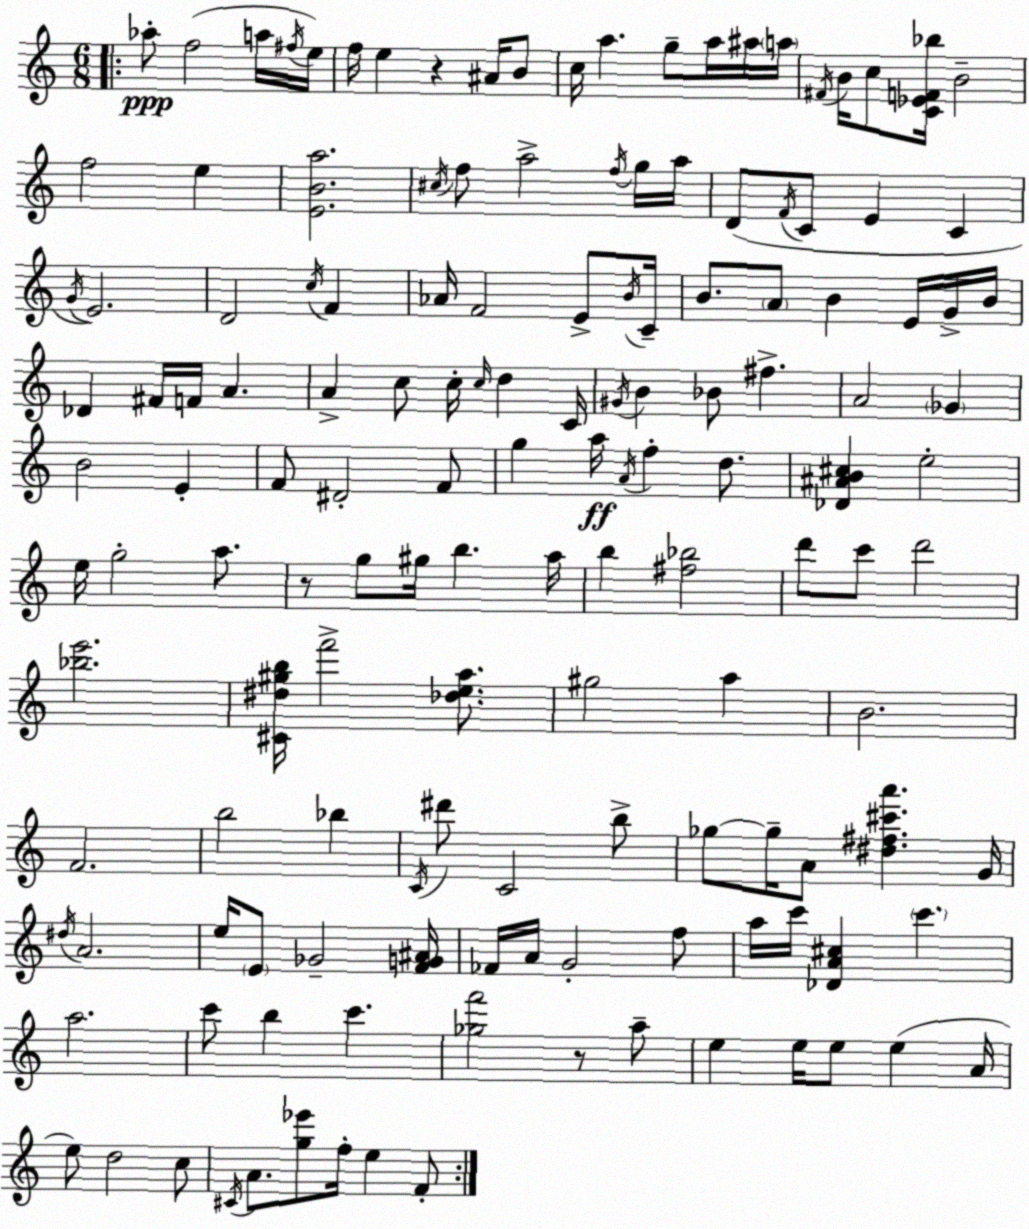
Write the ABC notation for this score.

X:1
T:
M:6/8
L:1/8
K:Am
|: !ppp!._a (f4 =a/2 {/^f/2} e/2) | f/2 e2 z2 ^A/2 B | c/2 a3 !tenuto!g a/2 ^a/2 =a/2 | {/^F/2} B/2 c [C_E=F_b]/2 !tenuto!=B4 |
f4 e2 | [EBa]6 | {/^c/2} f !accent!a4 {/f/2} g/2 a/2 | (D {/F/2} C E2 C2 |
{/G/2} E6) | D4 {/c/2} F2 | _A/2 F4 !accent!E {/B/2} !tenuto!C/2 | B3/2 A B2 E/2 !accent!G/2 B/2 |
_D2 ^F/2 =F/2 A3 | !accent!A2 c .c/2 {c/2} d2 C/2 | {/^G/2} B2 _B !accent!^f3 | A4 _G2 |
B4 .E2 | F .^D4 F | g2 !ff!a/2 {/A/2} .f2 d3/2 | [_D^AB^c]2 .e4 |
e/2 .g4 a3/2 | z g ^g/2 b3 a/2 | b2 [^f_b]4 | d' c' d'4 |
[_be']6 | [^C^d^gb]/2 !accent!f'4 [_dea]3/2 | ^g4 a2 | B6 |
F6 | b4 _b2 | {/C/2} ^d' C4 !accent!b | _g- !tenuto!_g/2 A [^d^f^c'a']3 =G/2 |
{/^d/2} A6 | e/2 E !tenuto!_G4 [F=G^A]/2 | _F/2 A/2 .G4 =f | a/2 c'/2 [_DA^c]2 =c'3 |
a6 | c' b2 c'3 | [_gf']4 z !tenuto!a | e2 e/2 e (e2 A/2 |
e) d4 c | {/^C/2} A3/2 [g_e'] .f/2 =e2 .F :|